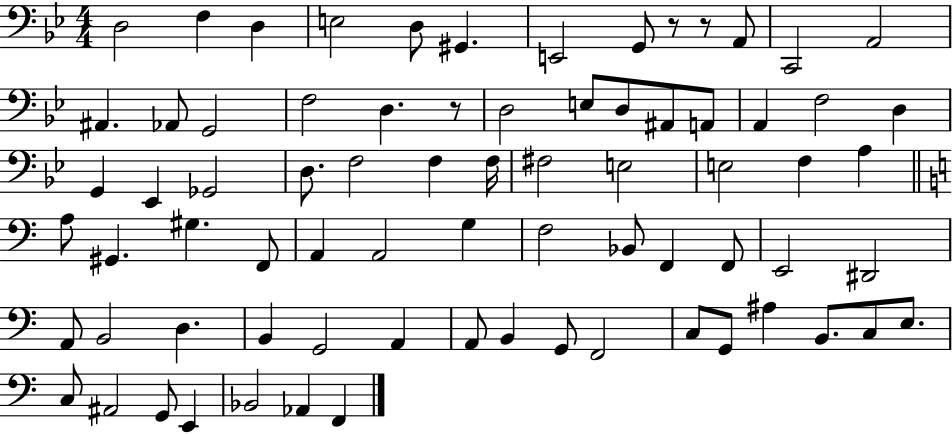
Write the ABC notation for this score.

X:1
T:
M:4/4
L:1/8
K:Bb clef=bass
D,4 F,2 D,2 | =E,4 D, ^G,,3 | =E,,4 G,, z z A,, | C,,4 A,,4 |
^A,,3 _A,, G,,4 | F,4 D,3 z | D,4 =E, D, ^A,, =A,, | A,,2 F,4 D,2 |
G,,2 E,,2 _G,,4 | D,3/2 F,4 F,2 F,/2 | ^F,4 =E,4 | =E,4 F,2 A,2 ||
K:C clef=bass
A, ^G,,3 ^G,3 F,, | A,,2 A,,4 G,2 | F,4 _B,, F,,2 F,, | E,,4 ^D,,4 |
A,, B,,4 D,3 | B,,2 G,,4 A,,2 | A,, B,,2 G,, F,,4 | C, G,, ^A,2 B,,3/2 C, E,3/2 |
C, ^A,,4 G,, E,,2 | _B,,4 _A,,2 F,,2 |]